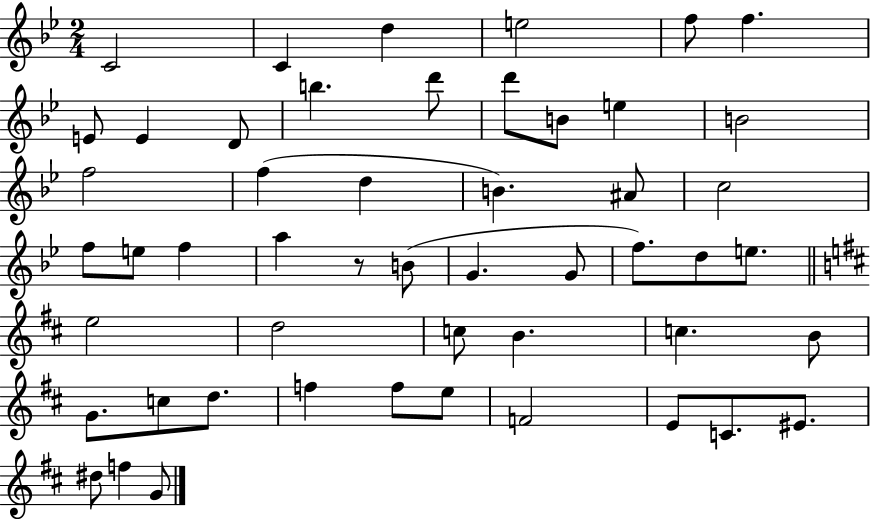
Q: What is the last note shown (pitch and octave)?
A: G4